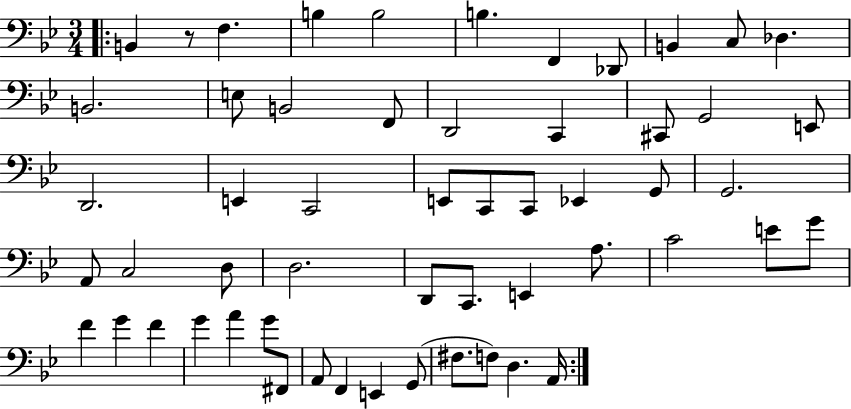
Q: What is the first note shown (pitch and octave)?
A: B2